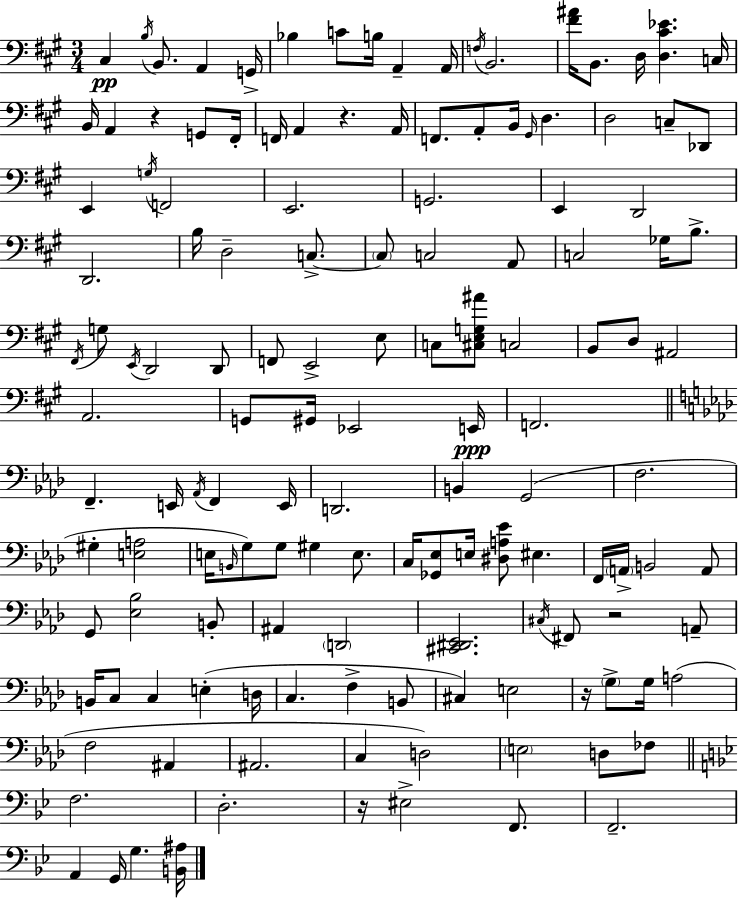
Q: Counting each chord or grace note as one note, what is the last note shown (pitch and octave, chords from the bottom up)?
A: [B2,A#3]